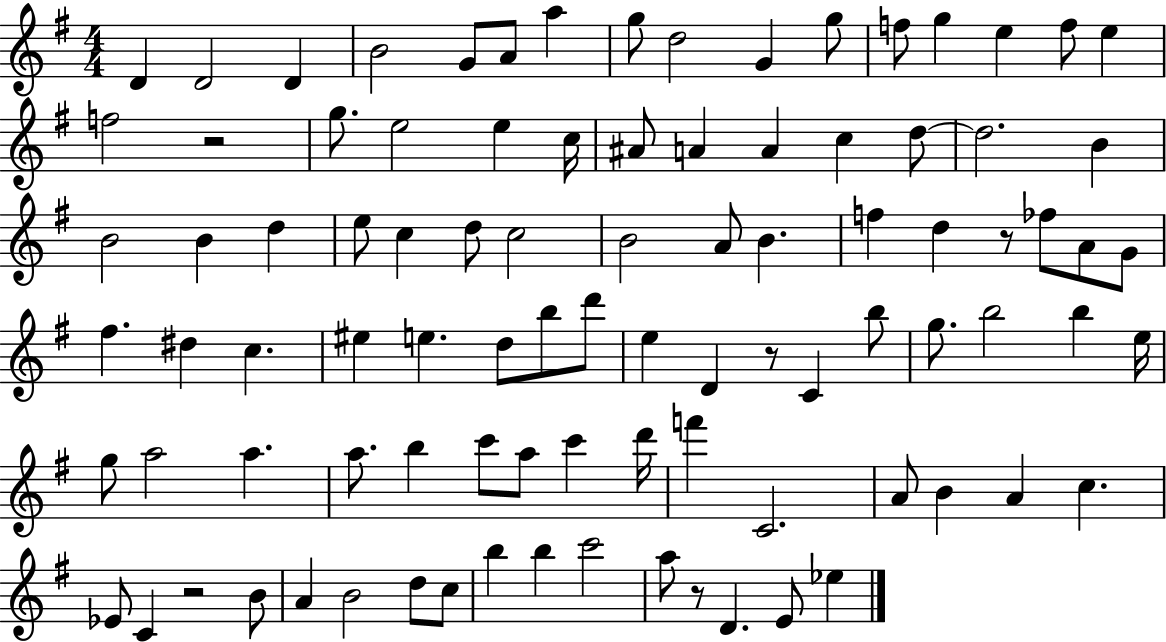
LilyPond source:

{
  \clef treble
  \numericTimeSignature
  \time 4/4
  \key g \major
  d'4 d'2 d'4 | b'2 g'8 a'8 a''4 | g''8 d''2 g'4 g''8 | f''8 g''4 e''4 f''8 e''4 | \break f''2 r2 | g''8. e''2 e''4 c''16 | ais'8 a'4 a'4 c''4 d''8~ | d''2. b'4 | \break b'2 b'4 d''4 | e''8 c''4 d''8 c''2 | b'2 a'8 b'4. | f''4 d''4 r8 fes''8 a'8 g'8 | \break fis''4. dis''4 c''4. | eis''4 e''4. d''8 b''8 d'''8 | e''4 d'4 r8 c'4 b''8 | g''8. b''2 b''4 e''16 | \break g''8 a''2 a''4. | a''8. b''4 c'''8 a''8 c'''4 d'''16 | f'''4 c'2. | a'8 b'4 a'4 c''4. | \break ees'8 c'4 r2 b'8 | a'4 b'2 d''8 c''8 | b''4 b''4 c'''2 | a''8 r8 d'4. e'8 ees''4 | \break \bar "|."
}